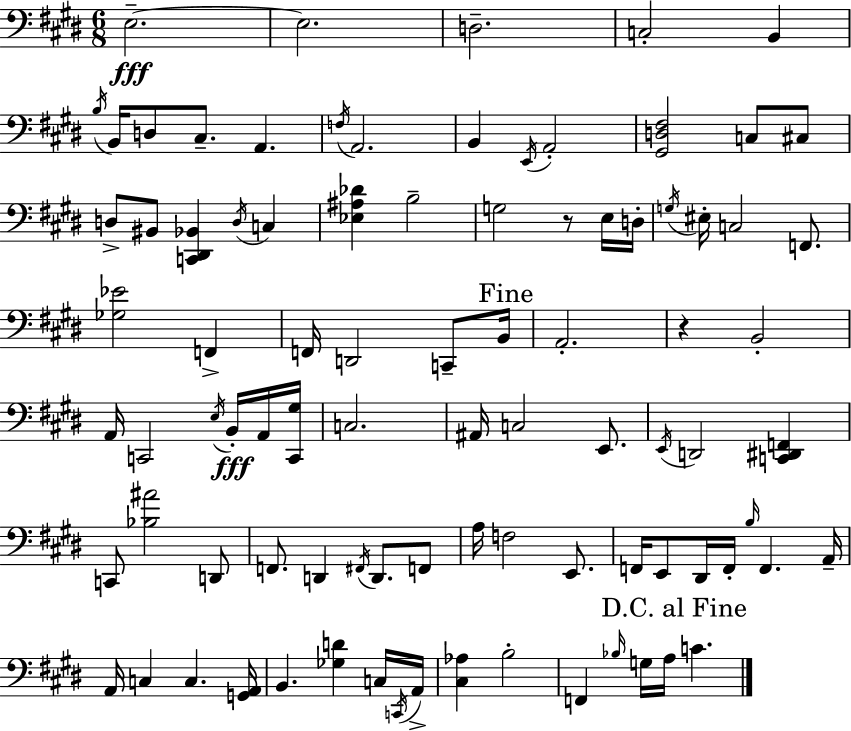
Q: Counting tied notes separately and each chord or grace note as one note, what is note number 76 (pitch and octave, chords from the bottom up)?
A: B2